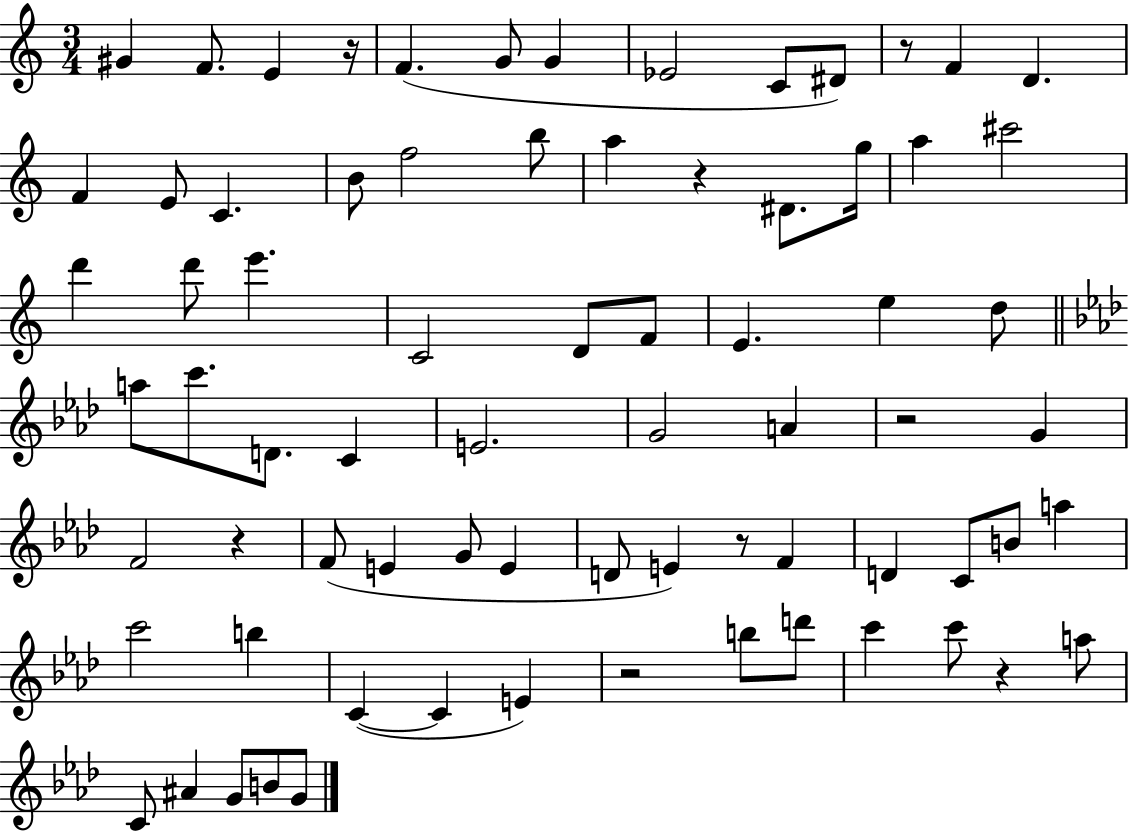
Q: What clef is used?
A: treble